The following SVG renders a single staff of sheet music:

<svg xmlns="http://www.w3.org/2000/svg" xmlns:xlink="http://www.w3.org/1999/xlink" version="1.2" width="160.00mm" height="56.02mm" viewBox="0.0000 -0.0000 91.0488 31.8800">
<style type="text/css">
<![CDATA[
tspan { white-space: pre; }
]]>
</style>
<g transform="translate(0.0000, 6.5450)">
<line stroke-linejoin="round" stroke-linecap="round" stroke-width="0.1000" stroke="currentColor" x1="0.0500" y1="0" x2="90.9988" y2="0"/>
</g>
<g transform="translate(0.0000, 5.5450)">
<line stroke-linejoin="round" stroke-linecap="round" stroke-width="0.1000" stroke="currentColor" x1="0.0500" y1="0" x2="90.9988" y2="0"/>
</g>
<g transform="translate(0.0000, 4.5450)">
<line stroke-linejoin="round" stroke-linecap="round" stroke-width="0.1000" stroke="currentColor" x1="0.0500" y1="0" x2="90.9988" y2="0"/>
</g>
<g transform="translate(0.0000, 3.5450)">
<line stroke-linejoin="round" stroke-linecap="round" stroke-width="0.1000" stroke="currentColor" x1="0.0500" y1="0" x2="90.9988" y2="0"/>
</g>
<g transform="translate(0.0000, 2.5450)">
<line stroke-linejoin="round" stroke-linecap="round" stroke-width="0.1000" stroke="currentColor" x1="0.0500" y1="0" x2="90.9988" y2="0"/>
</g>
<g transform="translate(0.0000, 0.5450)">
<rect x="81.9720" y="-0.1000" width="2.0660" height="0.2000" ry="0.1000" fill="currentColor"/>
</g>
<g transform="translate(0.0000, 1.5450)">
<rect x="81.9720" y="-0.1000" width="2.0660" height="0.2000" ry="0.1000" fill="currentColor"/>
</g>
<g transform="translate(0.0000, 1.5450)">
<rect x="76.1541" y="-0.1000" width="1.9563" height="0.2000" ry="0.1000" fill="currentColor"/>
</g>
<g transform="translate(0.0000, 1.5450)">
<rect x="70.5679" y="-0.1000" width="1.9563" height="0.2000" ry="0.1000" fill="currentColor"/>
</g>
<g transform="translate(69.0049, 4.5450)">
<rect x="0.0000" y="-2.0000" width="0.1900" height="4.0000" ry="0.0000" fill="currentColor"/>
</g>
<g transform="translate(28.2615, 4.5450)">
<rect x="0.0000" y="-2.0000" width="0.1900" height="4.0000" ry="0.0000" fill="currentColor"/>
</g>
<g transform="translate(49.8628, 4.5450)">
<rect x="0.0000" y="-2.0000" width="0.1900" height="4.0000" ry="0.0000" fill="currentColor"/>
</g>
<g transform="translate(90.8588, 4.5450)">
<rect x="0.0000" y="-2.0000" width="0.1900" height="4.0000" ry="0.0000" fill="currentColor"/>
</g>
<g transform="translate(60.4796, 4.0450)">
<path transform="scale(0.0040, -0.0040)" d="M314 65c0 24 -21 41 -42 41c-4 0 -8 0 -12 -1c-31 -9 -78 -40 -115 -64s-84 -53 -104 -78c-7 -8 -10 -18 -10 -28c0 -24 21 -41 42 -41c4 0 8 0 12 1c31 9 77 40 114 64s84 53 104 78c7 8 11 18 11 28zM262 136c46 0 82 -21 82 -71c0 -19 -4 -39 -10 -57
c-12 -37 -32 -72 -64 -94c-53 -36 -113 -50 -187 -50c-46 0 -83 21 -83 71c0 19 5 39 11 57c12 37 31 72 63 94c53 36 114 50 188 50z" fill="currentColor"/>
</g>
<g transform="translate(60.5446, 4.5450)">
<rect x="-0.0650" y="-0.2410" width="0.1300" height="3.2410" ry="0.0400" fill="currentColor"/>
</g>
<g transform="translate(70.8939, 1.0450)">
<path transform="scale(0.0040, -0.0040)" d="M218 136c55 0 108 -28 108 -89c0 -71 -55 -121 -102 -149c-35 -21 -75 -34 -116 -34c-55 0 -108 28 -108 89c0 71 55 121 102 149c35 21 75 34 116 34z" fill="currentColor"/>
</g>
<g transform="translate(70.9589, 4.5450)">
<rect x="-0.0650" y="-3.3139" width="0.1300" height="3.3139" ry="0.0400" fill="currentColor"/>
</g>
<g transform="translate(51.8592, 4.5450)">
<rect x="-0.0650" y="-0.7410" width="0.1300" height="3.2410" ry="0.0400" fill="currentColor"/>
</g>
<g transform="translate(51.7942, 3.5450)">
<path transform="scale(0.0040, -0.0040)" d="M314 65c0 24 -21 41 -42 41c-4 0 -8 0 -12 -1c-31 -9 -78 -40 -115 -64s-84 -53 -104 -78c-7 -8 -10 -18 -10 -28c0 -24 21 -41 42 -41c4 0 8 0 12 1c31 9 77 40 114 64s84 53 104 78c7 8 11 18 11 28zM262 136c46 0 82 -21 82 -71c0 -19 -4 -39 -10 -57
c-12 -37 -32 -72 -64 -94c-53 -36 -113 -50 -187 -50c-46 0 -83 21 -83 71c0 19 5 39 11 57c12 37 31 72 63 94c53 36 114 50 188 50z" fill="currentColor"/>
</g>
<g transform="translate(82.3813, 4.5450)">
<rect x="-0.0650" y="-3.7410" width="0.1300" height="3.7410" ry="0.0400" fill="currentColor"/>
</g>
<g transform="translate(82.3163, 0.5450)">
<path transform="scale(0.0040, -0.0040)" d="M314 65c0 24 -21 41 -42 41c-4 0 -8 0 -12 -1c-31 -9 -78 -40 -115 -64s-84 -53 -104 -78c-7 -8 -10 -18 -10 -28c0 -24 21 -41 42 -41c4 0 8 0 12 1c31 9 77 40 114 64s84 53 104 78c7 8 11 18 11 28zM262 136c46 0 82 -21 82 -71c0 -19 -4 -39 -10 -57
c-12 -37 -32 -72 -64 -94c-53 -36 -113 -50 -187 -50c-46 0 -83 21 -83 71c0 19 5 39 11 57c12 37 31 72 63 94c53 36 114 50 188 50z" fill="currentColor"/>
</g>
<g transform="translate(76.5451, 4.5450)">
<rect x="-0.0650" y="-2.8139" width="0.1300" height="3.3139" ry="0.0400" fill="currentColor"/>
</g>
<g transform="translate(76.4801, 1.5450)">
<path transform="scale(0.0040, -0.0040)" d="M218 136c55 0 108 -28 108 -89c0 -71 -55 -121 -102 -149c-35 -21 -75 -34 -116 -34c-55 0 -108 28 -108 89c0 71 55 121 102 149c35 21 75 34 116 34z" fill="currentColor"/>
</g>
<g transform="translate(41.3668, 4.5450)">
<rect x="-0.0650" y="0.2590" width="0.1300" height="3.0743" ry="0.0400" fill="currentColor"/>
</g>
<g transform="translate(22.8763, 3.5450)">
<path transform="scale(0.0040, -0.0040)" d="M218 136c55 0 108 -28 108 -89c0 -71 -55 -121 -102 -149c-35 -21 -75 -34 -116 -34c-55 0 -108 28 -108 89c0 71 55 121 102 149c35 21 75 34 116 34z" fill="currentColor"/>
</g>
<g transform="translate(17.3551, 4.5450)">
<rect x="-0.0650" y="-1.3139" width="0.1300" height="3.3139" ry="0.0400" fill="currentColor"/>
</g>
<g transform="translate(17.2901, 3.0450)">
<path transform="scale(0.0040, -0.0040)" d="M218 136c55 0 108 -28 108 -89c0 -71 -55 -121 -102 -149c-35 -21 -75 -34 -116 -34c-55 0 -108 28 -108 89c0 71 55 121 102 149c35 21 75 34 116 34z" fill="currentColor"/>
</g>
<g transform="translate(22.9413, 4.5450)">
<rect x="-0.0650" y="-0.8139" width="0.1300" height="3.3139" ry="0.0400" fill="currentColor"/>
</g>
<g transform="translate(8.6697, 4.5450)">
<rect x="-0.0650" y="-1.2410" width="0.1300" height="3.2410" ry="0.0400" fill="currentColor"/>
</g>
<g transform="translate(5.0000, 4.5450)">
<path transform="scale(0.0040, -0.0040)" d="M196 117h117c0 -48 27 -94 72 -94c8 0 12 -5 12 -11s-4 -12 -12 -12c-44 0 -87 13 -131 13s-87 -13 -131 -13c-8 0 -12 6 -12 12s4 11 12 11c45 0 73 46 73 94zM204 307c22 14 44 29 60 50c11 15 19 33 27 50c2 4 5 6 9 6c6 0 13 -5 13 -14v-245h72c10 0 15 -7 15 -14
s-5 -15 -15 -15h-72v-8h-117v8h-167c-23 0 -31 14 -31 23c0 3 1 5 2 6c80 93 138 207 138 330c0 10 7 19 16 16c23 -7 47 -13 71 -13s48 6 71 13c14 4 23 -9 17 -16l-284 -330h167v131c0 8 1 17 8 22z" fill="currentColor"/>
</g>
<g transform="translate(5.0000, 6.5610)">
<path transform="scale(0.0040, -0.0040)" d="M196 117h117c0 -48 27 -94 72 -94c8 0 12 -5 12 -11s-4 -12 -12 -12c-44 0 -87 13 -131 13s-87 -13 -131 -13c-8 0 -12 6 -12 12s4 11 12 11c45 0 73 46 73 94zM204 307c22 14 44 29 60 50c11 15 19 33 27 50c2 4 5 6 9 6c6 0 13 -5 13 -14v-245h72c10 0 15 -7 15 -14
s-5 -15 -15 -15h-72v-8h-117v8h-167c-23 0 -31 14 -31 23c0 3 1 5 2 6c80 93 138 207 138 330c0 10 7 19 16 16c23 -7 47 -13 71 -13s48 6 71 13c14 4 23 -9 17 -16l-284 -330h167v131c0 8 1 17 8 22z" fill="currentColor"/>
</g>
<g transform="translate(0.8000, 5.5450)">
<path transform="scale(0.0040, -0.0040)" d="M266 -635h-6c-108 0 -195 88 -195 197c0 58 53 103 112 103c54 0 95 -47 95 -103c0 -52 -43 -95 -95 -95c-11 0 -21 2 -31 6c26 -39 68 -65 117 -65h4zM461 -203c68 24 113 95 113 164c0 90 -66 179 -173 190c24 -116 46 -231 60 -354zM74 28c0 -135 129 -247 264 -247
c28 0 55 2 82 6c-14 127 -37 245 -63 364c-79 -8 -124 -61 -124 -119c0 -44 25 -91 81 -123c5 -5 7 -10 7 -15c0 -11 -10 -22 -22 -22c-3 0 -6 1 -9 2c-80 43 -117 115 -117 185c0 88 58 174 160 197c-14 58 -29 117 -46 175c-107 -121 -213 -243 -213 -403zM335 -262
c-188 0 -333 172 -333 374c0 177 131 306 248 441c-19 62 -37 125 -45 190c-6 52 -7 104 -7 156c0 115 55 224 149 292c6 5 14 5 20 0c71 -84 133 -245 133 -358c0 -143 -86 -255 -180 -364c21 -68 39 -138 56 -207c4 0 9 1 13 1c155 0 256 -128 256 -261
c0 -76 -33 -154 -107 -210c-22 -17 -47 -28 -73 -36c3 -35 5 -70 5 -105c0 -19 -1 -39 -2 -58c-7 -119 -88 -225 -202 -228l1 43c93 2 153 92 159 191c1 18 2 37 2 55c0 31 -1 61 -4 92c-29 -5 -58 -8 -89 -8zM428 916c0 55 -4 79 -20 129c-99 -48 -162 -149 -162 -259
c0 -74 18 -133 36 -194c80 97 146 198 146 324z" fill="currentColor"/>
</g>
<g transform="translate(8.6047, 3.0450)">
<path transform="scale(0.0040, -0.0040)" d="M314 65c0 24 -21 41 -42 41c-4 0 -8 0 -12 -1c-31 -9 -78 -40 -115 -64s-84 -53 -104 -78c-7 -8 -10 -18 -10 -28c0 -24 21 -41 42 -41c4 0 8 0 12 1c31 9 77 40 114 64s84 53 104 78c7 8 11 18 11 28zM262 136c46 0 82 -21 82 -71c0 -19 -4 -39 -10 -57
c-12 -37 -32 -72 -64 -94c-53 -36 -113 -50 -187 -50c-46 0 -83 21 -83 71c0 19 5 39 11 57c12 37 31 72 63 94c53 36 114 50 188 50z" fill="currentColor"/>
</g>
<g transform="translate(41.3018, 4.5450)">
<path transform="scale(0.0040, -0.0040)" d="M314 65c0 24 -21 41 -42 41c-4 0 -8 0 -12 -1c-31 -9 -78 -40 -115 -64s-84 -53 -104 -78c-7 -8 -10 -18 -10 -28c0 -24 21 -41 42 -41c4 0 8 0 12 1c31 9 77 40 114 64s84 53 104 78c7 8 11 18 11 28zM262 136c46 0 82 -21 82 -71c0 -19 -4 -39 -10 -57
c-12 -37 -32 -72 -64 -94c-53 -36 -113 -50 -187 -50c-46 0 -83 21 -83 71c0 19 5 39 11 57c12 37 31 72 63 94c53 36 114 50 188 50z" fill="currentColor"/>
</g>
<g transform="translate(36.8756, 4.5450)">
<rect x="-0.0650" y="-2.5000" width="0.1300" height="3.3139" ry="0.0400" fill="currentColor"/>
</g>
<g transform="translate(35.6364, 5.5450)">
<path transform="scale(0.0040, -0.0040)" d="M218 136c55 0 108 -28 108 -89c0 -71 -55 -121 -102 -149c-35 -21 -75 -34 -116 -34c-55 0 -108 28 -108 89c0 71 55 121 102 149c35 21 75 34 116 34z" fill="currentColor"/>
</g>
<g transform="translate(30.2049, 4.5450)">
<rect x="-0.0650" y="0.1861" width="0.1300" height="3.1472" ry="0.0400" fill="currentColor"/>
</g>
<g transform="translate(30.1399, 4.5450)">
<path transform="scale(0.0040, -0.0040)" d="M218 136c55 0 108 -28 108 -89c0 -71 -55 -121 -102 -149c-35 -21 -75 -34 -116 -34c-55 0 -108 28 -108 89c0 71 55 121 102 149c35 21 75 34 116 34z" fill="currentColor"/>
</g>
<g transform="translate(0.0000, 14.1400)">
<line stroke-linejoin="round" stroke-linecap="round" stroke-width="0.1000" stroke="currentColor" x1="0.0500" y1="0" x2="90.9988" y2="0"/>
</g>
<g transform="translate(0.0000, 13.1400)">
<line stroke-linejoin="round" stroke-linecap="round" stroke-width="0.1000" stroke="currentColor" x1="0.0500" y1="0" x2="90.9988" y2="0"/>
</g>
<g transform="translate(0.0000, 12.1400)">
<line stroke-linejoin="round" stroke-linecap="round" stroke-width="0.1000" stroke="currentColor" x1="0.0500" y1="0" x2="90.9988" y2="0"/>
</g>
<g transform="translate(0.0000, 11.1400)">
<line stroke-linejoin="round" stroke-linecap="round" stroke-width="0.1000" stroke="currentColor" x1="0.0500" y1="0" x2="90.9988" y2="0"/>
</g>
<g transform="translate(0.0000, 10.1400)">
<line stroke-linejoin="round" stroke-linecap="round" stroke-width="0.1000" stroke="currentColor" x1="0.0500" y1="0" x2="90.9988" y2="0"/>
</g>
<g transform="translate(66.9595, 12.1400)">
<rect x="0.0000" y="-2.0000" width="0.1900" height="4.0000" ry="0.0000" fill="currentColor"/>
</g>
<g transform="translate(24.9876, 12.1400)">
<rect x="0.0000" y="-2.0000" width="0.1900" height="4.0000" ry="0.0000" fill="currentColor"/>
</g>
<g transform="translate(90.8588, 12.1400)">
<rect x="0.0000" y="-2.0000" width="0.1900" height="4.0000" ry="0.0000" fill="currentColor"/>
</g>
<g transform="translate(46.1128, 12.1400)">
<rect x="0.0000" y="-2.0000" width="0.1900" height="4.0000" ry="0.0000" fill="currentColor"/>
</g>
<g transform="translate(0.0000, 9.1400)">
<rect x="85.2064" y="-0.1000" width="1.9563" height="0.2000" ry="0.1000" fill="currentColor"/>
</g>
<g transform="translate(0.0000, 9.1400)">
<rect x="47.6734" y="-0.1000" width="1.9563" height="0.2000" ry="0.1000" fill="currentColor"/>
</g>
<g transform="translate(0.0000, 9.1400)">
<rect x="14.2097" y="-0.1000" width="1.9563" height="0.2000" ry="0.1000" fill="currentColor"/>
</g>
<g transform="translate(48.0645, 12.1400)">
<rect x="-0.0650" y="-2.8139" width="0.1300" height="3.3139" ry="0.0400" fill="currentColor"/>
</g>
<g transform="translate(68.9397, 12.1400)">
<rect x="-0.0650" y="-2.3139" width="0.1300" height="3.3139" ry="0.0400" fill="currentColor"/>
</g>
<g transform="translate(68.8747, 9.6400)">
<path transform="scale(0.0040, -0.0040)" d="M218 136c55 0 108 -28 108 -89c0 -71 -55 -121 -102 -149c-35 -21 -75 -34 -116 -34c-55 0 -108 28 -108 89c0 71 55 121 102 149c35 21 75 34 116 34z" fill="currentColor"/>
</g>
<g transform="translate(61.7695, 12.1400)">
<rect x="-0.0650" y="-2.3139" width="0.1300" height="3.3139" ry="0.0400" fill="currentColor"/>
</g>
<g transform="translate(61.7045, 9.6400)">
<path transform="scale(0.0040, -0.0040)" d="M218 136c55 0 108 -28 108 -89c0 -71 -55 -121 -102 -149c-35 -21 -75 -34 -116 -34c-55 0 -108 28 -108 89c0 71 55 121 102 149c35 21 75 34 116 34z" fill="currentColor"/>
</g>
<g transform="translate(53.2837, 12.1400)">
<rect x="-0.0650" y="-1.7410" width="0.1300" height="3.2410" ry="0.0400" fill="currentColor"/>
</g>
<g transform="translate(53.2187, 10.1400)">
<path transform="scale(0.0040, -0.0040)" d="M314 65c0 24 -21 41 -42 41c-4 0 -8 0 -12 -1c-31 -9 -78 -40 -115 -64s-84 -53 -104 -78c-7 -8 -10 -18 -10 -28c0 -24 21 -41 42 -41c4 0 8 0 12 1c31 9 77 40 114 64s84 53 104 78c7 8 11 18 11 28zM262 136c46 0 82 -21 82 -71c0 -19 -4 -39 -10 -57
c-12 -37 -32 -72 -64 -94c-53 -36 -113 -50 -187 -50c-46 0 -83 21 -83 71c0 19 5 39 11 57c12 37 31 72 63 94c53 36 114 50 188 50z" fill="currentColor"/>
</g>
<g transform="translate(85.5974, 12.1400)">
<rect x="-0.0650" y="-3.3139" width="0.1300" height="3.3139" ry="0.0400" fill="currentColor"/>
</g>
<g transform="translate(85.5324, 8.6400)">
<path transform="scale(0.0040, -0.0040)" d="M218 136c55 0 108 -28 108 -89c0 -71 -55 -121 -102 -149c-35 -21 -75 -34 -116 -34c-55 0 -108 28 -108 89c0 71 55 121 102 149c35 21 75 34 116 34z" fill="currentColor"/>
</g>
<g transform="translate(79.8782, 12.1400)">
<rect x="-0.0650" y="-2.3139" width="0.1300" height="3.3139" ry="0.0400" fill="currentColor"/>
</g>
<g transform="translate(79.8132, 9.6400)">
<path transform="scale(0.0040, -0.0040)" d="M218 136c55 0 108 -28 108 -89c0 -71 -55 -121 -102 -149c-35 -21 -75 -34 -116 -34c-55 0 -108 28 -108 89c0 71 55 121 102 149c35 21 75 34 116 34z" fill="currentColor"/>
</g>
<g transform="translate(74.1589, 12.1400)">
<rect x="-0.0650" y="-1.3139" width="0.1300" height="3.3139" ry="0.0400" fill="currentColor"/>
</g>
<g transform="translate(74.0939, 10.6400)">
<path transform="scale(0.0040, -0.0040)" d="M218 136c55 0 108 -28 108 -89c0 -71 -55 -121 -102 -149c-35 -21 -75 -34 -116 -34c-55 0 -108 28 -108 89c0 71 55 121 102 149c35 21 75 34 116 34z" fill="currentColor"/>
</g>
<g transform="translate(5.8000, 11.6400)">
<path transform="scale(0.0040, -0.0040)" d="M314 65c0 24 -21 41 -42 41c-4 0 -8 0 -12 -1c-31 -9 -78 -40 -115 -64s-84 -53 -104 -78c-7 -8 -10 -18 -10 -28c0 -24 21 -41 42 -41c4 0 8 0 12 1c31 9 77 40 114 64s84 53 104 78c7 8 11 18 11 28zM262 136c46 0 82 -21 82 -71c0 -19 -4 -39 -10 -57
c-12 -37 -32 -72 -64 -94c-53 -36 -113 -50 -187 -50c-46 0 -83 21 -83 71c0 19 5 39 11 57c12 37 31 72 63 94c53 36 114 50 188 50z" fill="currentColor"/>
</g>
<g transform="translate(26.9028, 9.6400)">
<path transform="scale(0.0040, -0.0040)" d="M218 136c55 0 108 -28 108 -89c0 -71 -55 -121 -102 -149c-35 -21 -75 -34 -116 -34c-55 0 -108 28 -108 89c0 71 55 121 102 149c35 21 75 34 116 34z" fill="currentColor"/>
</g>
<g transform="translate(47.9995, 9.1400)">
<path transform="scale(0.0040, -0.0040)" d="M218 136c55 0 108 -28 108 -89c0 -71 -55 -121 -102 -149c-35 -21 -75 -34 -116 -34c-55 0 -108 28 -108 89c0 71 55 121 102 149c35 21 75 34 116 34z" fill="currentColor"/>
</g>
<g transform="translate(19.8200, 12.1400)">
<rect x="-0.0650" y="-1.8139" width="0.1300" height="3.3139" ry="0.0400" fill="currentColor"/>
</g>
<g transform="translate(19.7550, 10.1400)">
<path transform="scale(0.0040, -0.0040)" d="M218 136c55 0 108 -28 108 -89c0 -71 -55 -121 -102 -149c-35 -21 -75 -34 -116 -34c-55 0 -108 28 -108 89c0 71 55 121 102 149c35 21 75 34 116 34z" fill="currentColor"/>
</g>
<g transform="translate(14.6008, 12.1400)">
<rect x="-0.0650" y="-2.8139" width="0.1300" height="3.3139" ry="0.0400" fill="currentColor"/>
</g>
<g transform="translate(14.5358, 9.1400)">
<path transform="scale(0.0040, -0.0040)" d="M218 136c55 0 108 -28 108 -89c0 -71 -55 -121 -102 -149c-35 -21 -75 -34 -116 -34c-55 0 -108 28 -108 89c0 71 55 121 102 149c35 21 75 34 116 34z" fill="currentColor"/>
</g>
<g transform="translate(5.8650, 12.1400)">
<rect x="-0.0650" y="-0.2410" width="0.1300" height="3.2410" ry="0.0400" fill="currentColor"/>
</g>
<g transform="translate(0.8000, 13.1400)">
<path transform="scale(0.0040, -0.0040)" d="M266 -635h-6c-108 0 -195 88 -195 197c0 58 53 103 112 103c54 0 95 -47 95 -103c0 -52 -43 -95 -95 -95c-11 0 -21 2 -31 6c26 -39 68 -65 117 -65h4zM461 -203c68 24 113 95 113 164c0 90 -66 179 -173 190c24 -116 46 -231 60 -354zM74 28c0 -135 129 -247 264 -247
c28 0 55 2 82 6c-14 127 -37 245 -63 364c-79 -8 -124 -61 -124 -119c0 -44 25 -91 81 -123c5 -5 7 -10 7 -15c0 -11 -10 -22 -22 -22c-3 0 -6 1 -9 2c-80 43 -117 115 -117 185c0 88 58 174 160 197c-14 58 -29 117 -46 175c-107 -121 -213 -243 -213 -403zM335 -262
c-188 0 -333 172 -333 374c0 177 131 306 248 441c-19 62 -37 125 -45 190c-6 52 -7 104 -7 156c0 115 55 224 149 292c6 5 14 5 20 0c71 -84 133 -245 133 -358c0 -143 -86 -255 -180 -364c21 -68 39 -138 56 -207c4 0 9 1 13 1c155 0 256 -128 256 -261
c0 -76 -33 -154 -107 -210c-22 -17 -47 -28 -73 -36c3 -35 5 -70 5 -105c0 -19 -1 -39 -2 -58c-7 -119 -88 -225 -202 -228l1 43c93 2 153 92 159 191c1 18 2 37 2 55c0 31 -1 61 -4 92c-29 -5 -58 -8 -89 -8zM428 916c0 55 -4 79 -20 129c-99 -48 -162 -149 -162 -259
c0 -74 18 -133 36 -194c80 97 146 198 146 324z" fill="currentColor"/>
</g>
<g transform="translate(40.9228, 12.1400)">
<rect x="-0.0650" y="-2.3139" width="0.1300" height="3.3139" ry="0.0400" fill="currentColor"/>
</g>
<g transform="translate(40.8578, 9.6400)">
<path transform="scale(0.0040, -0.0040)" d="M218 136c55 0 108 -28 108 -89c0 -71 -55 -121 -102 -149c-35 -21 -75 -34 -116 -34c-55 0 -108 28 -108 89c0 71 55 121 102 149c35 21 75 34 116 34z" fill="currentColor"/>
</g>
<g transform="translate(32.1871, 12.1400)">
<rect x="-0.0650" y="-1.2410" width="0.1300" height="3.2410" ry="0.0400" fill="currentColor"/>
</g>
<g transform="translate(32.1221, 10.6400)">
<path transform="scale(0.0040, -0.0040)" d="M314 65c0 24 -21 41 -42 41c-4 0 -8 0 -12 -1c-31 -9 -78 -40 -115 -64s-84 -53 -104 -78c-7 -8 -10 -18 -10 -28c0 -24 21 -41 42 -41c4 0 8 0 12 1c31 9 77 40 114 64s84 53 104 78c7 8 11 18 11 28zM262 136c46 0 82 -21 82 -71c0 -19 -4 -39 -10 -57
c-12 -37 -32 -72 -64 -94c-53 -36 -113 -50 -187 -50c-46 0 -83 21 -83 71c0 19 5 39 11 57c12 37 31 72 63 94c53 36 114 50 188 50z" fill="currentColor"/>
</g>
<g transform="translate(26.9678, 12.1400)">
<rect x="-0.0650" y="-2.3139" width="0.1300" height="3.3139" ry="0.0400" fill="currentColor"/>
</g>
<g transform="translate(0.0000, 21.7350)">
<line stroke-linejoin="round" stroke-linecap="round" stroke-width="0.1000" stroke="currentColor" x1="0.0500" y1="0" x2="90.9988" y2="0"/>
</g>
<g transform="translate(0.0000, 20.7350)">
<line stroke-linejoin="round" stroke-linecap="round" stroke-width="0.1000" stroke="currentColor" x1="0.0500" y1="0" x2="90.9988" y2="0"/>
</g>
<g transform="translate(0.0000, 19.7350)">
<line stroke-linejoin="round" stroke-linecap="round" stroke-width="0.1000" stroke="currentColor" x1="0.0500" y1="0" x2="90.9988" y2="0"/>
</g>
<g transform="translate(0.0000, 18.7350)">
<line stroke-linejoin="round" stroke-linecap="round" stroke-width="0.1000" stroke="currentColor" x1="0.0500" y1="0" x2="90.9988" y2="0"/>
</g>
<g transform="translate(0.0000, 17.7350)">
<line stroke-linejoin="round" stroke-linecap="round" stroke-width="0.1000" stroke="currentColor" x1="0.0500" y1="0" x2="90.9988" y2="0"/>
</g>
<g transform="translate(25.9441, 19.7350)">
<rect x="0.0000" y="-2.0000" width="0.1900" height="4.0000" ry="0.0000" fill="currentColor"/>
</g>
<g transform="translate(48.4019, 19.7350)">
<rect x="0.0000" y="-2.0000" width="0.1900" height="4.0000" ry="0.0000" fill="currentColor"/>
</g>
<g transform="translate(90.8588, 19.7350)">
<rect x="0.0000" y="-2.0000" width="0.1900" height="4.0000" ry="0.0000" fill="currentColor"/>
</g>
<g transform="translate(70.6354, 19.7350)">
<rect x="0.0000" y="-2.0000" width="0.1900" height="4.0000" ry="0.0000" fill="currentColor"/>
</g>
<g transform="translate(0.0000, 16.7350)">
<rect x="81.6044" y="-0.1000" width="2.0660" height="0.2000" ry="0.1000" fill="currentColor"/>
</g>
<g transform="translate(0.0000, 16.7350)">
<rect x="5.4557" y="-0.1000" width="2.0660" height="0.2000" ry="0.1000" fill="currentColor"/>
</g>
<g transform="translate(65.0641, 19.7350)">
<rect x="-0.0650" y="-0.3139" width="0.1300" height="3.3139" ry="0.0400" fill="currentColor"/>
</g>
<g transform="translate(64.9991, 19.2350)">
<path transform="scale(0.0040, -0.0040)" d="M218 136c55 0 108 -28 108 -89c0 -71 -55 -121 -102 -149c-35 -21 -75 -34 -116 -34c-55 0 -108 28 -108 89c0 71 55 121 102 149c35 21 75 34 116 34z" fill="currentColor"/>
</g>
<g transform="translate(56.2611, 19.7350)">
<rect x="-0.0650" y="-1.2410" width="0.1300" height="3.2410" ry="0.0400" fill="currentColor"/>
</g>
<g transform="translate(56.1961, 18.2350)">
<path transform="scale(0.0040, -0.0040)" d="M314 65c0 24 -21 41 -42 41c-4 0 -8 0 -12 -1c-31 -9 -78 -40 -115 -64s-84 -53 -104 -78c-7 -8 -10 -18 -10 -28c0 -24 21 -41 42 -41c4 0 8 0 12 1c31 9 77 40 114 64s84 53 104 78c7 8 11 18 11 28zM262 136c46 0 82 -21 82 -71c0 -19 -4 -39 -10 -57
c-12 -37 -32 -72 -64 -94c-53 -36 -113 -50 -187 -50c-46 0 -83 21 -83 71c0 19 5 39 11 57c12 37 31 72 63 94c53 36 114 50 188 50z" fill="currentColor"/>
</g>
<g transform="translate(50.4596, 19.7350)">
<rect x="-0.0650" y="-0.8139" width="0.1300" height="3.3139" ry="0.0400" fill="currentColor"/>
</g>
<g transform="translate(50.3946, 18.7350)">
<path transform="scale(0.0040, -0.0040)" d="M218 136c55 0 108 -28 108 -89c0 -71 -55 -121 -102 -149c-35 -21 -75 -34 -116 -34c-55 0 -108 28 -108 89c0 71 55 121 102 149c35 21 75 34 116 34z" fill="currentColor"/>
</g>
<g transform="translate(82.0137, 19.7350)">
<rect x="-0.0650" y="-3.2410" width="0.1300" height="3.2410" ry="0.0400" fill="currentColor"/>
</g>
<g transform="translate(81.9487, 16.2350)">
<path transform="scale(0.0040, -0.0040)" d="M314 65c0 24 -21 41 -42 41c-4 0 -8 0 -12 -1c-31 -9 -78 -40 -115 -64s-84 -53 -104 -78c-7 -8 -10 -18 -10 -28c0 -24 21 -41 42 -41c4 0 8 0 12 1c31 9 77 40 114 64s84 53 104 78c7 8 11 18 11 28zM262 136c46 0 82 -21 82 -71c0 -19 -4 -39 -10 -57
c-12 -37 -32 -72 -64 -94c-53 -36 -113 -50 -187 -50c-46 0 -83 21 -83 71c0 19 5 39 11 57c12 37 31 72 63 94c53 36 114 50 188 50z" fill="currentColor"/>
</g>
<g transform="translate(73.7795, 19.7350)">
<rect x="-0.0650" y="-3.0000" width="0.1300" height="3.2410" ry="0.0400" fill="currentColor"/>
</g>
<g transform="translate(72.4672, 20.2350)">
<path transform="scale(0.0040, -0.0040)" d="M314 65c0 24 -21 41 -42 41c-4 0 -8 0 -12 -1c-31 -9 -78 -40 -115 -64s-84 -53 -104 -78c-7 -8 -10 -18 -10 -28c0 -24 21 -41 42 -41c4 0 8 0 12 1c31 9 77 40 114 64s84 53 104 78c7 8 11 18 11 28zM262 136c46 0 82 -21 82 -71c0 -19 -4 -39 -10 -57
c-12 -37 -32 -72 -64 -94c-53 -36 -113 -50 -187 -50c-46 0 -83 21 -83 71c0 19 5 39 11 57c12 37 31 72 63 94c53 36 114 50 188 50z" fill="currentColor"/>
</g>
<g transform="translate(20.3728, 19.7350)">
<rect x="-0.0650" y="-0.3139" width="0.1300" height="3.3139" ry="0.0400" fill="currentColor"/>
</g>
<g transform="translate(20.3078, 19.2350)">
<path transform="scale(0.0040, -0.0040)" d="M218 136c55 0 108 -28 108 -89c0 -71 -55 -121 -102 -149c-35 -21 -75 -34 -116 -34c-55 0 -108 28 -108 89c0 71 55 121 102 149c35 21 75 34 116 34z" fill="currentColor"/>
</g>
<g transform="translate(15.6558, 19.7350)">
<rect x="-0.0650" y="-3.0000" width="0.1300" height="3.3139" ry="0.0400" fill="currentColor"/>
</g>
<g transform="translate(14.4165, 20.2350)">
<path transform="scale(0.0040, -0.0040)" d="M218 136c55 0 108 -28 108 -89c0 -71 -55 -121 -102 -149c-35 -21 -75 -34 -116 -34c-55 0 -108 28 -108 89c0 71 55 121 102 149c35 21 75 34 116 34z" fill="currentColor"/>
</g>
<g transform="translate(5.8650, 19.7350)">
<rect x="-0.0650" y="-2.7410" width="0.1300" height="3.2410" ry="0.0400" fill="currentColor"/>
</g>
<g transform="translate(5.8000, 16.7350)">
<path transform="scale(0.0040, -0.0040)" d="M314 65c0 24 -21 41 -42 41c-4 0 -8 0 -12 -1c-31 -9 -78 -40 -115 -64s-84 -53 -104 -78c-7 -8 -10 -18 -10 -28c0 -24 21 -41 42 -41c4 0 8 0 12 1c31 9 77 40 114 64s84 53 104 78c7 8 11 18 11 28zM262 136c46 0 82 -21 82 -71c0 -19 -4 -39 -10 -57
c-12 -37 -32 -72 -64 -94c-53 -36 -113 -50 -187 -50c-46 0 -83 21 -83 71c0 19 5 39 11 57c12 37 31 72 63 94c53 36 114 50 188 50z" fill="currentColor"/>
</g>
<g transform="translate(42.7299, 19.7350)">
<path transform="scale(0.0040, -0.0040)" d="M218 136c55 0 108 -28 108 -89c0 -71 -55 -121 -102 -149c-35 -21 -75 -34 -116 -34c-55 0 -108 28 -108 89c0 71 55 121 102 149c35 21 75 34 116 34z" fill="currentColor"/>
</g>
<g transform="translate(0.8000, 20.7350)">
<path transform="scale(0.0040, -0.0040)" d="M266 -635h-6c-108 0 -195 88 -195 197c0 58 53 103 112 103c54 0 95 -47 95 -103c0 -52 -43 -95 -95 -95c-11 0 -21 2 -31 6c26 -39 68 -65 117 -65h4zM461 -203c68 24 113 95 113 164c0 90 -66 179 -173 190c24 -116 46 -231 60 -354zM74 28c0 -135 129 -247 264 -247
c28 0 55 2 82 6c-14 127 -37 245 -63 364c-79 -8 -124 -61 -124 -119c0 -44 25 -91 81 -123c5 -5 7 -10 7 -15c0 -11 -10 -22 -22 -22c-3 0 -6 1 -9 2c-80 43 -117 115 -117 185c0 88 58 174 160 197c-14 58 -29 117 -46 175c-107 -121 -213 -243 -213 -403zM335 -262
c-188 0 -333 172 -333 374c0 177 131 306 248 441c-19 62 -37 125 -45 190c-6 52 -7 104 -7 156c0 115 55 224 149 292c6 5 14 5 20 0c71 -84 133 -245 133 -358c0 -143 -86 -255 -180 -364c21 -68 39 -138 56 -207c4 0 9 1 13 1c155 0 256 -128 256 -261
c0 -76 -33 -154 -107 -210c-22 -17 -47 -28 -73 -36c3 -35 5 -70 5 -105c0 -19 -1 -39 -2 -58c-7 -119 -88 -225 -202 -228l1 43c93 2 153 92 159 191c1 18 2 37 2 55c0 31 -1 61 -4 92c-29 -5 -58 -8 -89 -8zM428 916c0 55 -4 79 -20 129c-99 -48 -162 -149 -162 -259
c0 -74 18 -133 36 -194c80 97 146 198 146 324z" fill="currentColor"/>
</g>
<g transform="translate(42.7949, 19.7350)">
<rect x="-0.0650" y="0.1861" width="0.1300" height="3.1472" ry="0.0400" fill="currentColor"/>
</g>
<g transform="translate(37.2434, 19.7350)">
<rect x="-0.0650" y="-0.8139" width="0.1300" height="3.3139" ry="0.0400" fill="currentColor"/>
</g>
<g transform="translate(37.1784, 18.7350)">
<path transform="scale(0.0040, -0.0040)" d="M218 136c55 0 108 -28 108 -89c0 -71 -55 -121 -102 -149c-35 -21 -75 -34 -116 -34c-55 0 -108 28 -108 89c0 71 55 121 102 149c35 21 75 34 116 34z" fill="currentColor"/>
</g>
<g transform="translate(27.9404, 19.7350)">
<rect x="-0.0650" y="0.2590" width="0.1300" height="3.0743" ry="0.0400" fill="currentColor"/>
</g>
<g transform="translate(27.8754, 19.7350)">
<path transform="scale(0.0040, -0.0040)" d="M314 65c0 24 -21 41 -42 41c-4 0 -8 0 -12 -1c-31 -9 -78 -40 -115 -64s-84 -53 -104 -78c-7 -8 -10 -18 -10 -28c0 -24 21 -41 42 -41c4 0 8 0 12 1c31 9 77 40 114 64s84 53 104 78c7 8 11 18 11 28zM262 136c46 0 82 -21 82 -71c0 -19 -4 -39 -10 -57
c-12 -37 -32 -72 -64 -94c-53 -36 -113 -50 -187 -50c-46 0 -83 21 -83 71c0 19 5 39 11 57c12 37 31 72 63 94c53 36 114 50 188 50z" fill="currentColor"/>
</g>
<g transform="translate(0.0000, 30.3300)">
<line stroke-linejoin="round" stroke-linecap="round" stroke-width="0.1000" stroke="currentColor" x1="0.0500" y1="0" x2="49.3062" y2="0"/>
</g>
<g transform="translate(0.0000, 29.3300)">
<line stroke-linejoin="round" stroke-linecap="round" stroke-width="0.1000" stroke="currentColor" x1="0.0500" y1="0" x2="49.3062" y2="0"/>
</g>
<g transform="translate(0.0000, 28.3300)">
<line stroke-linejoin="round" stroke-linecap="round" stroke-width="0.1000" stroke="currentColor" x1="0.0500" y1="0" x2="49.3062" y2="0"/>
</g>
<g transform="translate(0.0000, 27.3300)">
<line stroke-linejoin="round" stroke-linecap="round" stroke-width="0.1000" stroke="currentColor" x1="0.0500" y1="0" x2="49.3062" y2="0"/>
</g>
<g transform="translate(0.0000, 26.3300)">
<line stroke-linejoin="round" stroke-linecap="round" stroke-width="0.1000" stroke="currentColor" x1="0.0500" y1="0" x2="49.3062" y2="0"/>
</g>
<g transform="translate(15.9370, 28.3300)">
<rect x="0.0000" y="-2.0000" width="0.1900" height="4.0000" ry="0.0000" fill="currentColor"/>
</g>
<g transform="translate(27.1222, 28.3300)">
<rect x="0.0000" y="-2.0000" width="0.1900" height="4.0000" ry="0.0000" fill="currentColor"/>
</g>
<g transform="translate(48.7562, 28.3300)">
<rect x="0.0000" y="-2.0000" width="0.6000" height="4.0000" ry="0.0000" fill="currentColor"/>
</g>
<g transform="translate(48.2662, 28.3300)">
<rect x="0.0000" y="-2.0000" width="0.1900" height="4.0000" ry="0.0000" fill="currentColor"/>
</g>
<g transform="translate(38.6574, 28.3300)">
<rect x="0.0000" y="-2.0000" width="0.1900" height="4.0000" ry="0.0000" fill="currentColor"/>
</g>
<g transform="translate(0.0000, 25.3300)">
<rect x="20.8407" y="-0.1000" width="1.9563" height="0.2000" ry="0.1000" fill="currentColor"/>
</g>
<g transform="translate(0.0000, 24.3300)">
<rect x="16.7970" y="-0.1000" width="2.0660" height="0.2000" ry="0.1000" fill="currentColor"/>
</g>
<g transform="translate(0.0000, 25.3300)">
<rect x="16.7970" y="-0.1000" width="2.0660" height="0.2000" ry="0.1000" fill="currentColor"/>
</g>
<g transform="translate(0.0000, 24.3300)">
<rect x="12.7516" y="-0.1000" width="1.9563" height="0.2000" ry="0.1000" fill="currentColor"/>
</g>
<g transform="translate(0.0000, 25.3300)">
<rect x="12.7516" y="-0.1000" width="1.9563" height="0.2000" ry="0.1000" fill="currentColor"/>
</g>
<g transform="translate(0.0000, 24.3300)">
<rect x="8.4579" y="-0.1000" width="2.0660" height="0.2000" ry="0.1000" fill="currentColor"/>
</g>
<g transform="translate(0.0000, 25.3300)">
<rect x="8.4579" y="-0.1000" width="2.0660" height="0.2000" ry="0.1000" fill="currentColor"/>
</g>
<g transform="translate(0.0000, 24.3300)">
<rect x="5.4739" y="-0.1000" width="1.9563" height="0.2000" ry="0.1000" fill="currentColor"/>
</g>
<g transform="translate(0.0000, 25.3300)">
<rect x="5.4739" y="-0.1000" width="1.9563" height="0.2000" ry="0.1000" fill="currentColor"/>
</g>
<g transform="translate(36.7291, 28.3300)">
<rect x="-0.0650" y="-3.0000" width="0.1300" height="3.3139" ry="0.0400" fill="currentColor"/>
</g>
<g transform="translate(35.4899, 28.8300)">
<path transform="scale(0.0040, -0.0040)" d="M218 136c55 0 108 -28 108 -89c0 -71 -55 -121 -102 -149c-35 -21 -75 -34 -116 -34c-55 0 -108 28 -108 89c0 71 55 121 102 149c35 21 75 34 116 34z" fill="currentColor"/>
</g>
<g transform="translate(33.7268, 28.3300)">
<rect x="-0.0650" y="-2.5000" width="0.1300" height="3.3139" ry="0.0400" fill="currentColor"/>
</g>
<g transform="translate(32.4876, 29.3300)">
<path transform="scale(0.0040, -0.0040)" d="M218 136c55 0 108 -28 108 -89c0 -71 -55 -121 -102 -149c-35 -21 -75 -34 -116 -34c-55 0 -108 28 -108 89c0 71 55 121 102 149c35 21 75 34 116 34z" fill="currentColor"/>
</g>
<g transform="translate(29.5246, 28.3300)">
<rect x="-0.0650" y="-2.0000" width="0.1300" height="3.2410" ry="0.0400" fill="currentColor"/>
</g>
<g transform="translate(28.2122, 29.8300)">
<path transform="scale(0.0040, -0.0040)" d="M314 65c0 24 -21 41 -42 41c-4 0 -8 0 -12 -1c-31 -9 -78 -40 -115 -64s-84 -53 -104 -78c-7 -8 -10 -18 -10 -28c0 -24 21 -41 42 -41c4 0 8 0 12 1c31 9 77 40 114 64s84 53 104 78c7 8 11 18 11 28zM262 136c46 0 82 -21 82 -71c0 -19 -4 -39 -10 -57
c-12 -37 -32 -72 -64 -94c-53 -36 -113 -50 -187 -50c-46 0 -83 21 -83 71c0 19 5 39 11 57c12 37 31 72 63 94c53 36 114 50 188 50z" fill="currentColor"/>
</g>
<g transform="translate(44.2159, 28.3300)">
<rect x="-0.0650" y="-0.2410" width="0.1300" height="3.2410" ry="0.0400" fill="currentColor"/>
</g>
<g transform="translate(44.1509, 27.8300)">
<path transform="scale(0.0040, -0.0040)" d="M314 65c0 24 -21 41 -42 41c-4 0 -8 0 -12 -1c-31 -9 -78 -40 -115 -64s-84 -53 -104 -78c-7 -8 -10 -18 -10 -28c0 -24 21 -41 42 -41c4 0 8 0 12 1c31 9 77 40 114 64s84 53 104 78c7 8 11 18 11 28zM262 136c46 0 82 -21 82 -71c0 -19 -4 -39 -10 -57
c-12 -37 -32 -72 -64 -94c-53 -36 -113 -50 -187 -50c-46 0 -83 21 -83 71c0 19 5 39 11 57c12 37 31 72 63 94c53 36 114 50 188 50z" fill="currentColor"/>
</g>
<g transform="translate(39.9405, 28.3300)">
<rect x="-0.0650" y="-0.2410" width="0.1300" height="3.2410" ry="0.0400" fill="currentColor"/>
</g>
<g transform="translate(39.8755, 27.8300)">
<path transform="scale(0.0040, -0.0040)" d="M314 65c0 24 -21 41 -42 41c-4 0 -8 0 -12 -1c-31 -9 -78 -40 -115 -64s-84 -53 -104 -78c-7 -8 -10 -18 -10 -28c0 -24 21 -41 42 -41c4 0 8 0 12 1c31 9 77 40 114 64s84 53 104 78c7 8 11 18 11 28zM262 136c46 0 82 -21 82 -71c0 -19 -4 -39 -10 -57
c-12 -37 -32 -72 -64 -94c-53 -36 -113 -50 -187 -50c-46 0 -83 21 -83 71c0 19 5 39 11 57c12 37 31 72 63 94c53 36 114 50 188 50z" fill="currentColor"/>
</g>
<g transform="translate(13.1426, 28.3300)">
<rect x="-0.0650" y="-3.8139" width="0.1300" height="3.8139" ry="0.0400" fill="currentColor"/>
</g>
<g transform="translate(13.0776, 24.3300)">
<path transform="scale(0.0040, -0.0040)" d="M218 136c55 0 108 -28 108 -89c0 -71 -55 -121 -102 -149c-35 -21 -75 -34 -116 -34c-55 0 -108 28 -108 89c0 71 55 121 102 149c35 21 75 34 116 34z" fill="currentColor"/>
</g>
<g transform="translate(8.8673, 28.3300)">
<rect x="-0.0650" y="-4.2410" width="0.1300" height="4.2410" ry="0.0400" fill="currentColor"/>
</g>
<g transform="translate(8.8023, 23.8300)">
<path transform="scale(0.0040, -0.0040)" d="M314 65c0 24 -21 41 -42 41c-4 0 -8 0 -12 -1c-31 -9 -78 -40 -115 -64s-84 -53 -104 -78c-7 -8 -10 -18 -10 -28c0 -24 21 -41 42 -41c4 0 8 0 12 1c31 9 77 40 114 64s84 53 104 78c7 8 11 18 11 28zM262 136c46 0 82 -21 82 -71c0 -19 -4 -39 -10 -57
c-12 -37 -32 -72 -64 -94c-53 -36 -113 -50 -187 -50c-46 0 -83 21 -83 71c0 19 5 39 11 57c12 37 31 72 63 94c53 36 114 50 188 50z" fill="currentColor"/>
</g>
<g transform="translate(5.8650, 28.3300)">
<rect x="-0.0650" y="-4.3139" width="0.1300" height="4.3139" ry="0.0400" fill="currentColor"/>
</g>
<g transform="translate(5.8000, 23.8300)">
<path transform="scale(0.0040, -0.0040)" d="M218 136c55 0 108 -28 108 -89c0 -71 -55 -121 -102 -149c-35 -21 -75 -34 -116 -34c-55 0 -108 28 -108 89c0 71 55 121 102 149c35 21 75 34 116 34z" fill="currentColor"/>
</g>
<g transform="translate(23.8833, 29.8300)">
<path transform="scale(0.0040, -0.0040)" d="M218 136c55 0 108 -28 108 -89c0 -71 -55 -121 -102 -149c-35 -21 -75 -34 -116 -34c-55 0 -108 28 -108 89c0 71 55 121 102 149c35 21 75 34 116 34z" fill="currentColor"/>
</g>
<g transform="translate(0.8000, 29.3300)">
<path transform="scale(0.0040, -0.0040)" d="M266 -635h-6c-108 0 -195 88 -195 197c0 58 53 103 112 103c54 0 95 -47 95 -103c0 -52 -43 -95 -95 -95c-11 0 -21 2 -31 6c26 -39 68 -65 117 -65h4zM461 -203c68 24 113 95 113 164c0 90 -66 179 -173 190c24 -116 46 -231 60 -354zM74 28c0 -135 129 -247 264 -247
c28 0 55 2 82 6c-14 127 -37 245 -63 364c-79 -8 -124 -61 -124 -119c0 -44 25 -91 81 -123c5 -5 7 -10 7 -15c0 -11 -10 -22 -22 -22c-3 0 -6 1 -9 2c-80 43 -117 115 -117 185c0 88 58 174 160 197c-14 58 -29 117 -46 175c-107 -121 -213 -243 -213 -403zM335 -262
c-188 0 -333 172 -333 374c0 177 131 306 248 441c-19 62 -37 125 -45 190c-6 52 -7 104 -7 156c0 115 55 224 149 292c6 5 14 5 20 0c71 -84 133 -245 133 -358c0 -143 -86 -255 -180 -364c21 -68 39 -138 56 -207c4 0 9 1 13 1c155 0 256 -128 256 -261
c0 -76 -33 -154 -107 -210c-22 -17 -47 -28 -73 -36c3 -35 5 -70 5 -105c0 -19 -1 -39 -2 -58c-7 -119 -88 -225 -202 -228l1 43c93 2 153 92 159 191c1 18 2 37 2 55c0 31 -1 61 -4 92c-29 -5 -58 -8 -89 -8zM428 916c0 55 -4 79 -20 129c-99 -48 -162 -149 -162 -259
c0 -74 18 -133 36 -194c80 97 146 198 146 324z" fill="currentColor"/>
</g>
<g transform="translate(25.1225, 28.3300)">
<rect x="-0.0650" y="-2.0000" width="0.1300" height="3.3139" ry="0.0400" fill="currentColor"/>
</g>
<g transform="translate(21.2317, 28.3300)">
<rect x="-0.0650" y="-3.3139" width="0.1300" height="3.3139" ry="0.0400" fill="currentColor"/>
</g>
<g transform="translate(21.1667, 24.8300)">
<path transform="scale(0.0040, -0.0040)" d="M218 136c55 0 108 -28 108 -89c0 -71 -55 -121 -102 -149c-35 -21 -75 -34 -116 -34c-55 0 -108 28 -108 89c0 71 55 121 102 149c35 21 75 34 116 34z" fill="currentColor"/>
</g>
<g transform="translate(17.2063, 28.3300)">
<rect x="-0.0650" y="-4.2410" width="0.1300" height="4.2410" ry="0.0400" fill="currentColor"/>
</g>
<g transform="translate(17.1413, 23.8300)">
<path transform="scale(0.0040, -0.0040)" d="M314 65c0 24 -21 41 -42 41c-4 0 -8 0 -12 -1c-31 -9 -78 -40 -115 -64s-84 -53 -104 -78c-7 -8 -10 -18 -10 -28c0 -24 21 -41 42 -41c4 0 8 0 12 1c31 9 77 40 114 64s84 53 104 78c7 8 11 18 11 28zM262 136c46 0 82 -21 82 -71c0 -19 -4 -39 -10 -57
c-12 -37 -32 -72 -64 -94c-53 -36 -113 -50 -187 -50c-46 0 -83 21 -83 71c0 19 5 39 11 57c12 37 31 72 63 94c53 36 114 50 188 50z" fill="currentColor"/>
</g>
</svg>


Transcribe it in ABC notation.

X:1
T:
M:4/4
L:1/8
K:C
e4 e2 d2 | B2 G2 B4 | d4 c4 | b2 a2 c'4 |
c4 a2 f2 | g2 e4 g2 | a2 f4 g2 | g2 e2 g2 b2 |
a4 A2 c2 | B4 d2 B2 | d2 e4 c2 | A4 b4 |
d'2 d'4 c'2 | d'4 b2 F2 | F4 G2 A2 | c4 c4 |]